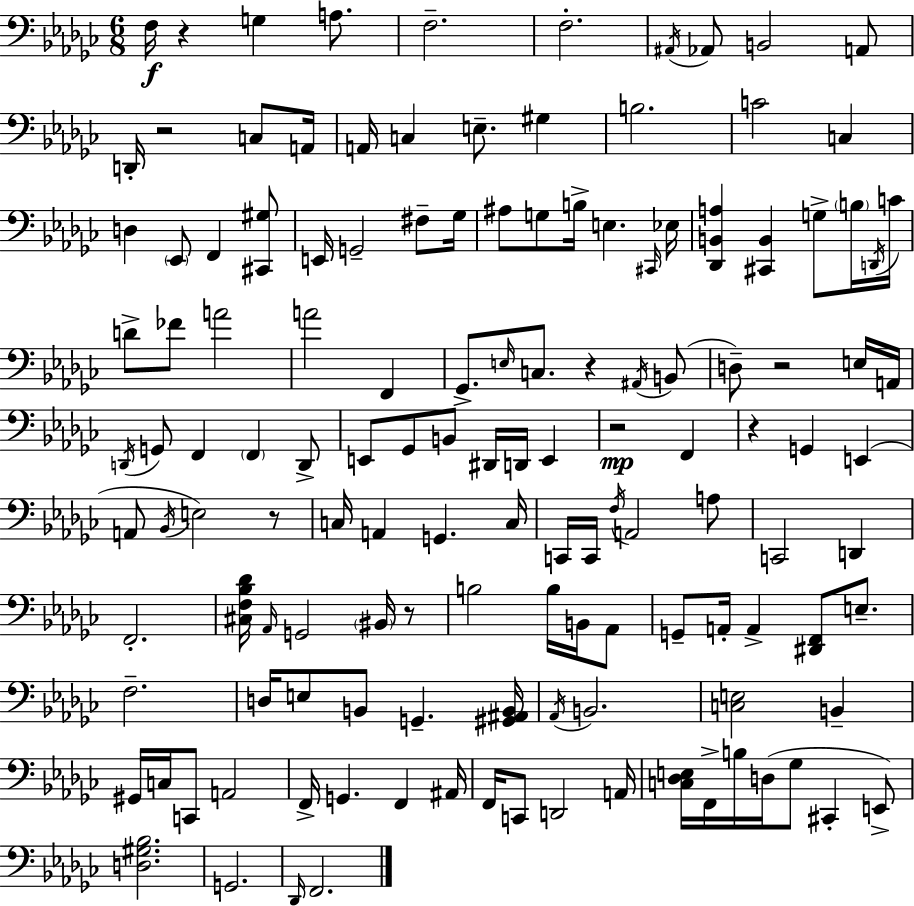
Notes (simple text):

F3/s R/q G3/q A3/e. F3/h. F3/h. {A#2/s} Ab2/e B2/h A2/e D2/s R/h C3/e A2/s A2/s C3/q E3/e. G#3/q B3/h. C4/h C3/q D3/q Eb2/e F2/q [C#2,G#3]/e E2/s G2/h F#3/e Gb3/s A#3/e G3/e B3/s E3/q. {C#2/s} Eb3/s [Db2,B2,A3]/q [C#2,B2]/q G3/e B3/s {D2/s} C4/s D4/e Fb4/e A4/h A4/h F2/q Gb2/e. {E3/s} C3/e. R/q {A#2/s} B2/e D3/e R/h E3/s A2/s {D2/s} G2/e F2/q F2/q D2/e E2/e Gb2/e B2/e D#2/s D2/s E2/q R/h F2/q R/q G2/q E2/q A2/e {Bb2/s} E3/h R/e C3/s A2/q G2/q. C3/s C2/s C2/s {F3/s} A2/h A3/e C2/h D2/q F2/h. [C#3,F3,Bb3,Db4]/s {Ab2/s} G2/h B#2/s R/e B3/h B3/s B2/s Ab2/e G2/e A2/s A2/q [D#2,F2]/e E3/e. F3/h. D3/s E3/e B2/e G2/q. [G#2,A#2,B2]/s {Ab2/s} B2/h. [C3,E3]/h B2/q G#2/s C3/s C2/e A2/h F2/s G2/q. F2/q A#2/s F2/s C2/e D2/h A2/s [C3,Db3,E3]/s F2/s B3/s D3/s Gb3/e C#2/q E2/e [D3,G#3,Bb3]/h. G2/h. {Db2/s} F2/h.